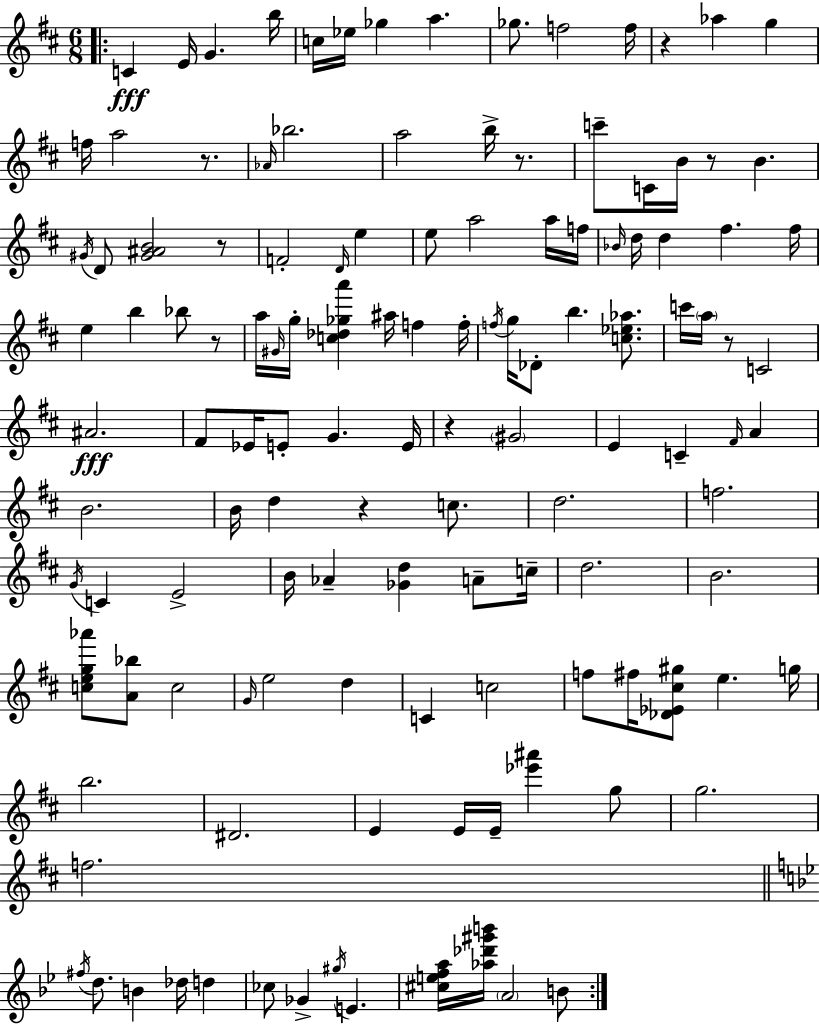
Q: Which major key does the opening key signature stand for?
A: D major